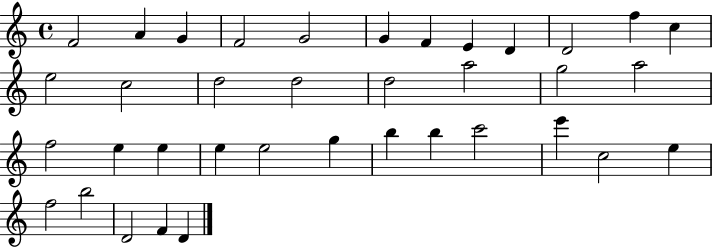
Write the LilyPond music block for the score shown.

{
  \clef treble
  \time 4/4
  \defaultTimeSignature
  \key c \major
  f'2 a'4 g'4 | f'2 g'2 | g'4 f'4 e'4 d'4 | d'2 f''4 c''4 | \break e''2 c''2 | d''2 d''2 | d''2 a''2 | g''2 a''2 | \break f''2 e''4 e''4 | e''4 e''2 g''4 | b''4 b''4 c'''2 | e'''4 c''2 e''4 | \break f''2 b''2 | d'2 f'4 d'4 | \bar "|."
}